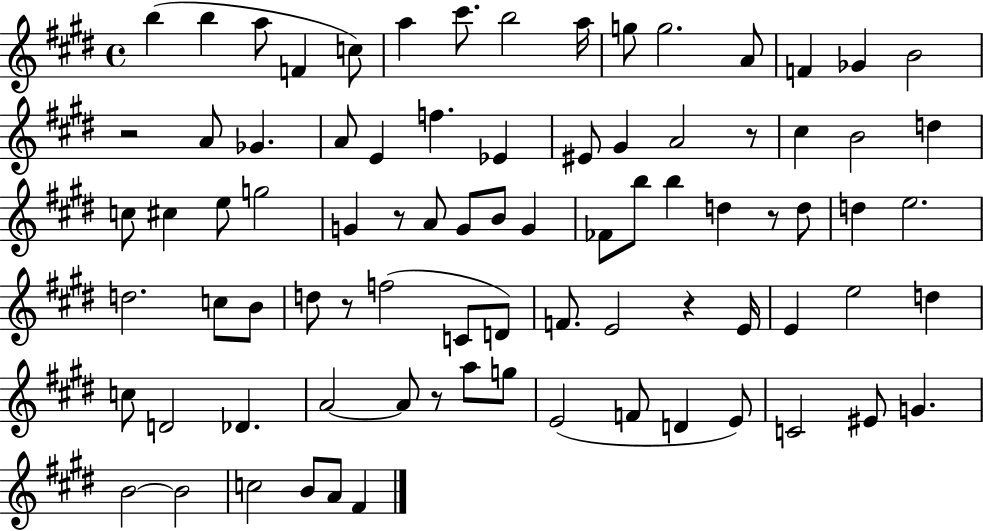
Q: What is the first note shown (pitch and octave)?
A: B5